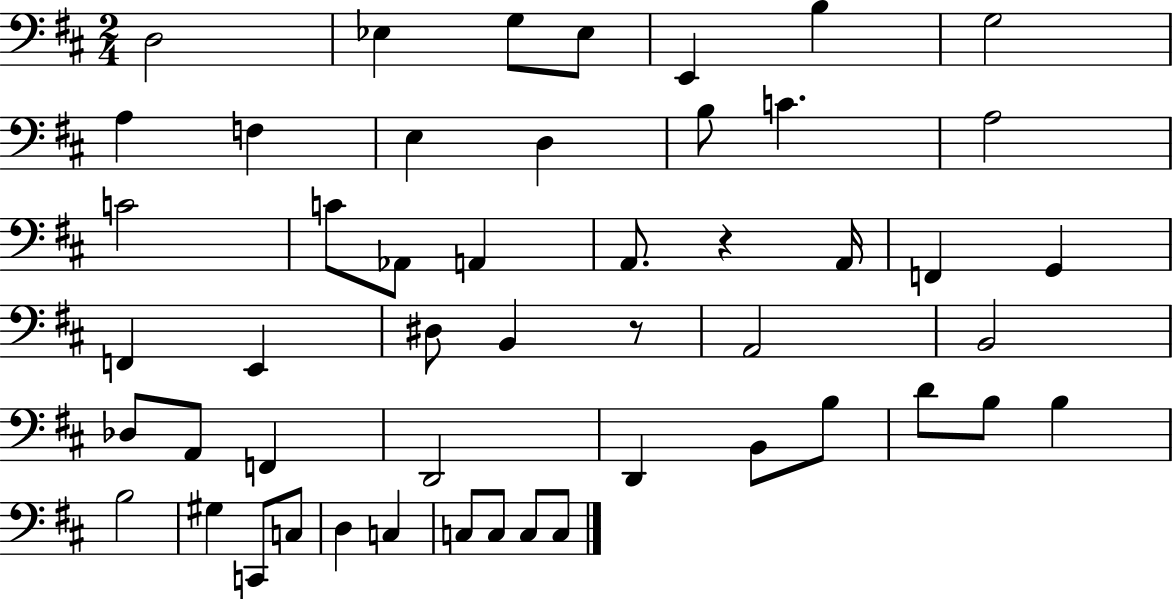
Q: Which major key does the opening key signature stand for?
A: D major